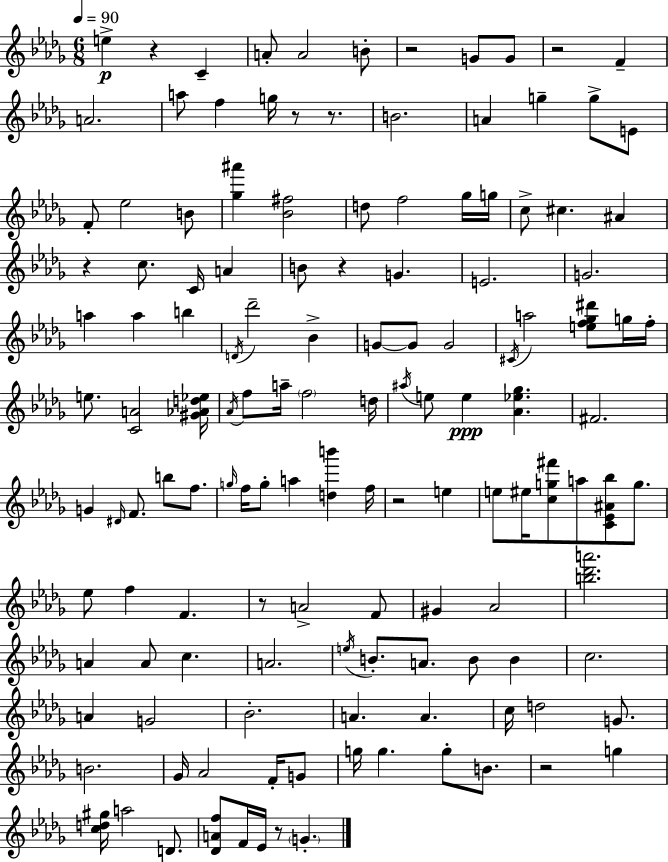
{
  \clef treble
  \numericTimeSignature
  \time 6/8
  \key bes \minor
  \tempo 4 = 90
  e''4->\p r4 c'4-- | a'8-. a'2 b'8-. | r2 g'8 g'8 | r2 f'4-- | \break a'2. | a''8 f''4 g''16 r8 r8. | b'2. | a'4 g''4-- g''8-> e'8 | \break f'8-. ees''2 b'8 | <ges'' ais'''>4 <bes' fis''>2 | d''8 f''2 ges''16 g''16 | c''8-> cis''4. ais'4 | \break r4 c''8. c'16 a'4 | b'8 r4 g'4. | e'2. | g'2. | \break a''4 a''4 b''4 | \acciaccatura { d'16 } des'''2-- bes'4-> | g'8~ g'8 g'2 | \acciaccatura { cis'16 } a''2 <e'' f'' ges'' dis'''>8 g''16 f''16-. | \break e''8. <c' a'>2 <gis' aes' d'' ees''>16 | \acciaccatura { aes'16 } f''8 a''16-- \parenthesize f''2 d''16 | \acciaccatura { ais''16 } e''8 e''4\ppp <aes' ees'' ges''>4. | fis'2. | \break g'4 \grace { dis'16 } f'8. b''8 f''8. | \grace { g''16 } f''16 g''8-. a''4 <d'' b'''>4 f''16 | r2 e''4 | e''8 eis''16 <c'' g'' fis'''>8 a''8 <c' ees' ais' bes''>8 g''8. | \break ees''8 f''4 f'4. | r8 a'2-> f'8 | gis'4 aes'2 | <b'' des''' a'''>2. | \break a'4 a'8 c''4. | a'2. | \acciaccatura { e''16 } b'8.-. a'8. b'8 b'4 | c''2. | \break a'4 g'2 | bes'2.-. | a'4. a'4. | c''16 d''2 g'8. | \break b'2. | ges'16 aes'2 f'16-. g'8 | g''16 g''4. g''8-. b'8. | r2 g''4 | \break <c'' d'' gis''>16 a''2 d'8. | <des' a' f''>8 f'16 ees'16 r8 \parenthesize g'4.-. | \bar "|."
}